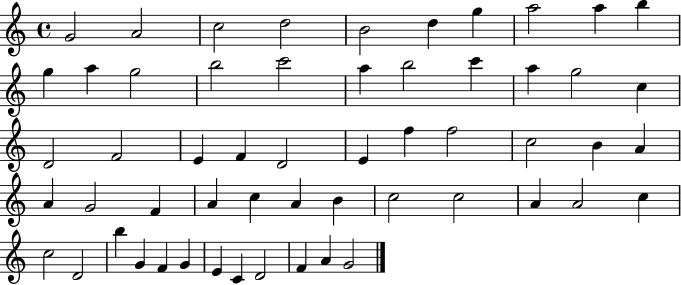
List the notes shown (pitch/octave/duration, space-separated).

G4/h A4/h C5/h D5/h B4/h D5/q G5/q A5/h A5/q B5/q G5/q A5/q G5/h B5/h C6/h A5/q B5/h C6/q A5/q G5/h C5/q D4/h F4/h E4/q F4/q D4/h E4/q F5/q F5/h C5/h B4/q A4/q A4/q G4/h F4/q A4/q C5/q A4/q B4/q C5/h C5/h A4/q A4/h C5/q C5/h D4/h B5/q G4/q F4/q G4/q E4/q C4/q D4/h F4/q A4/q G4/h